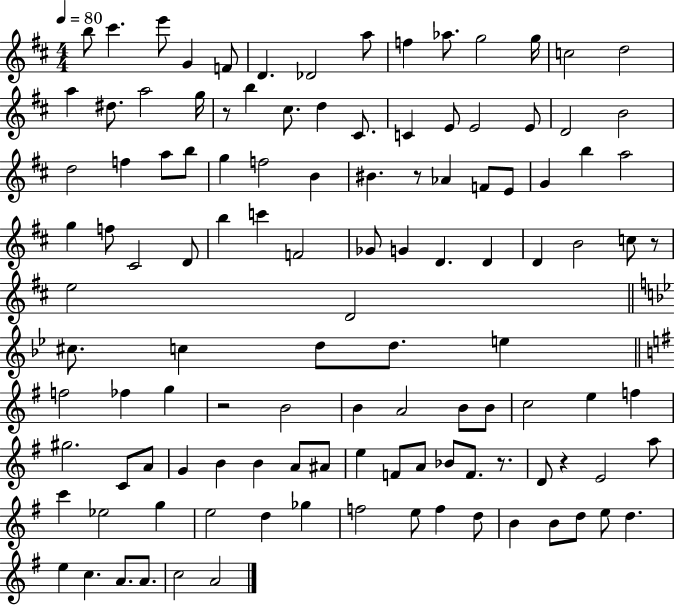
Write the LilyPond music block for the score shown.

{
  \clef treble
  \numericTimeSignature
  \time 4/4
  \key d \major
  \tempo 4 = 80
  b''8 cis'''4. e'''8 g'4 f'8 | d'4. des'2 a''8 | f''4 aes''8. g''2 g''16 | c''2 d''2 | \break a''4 dis''8. a''2 g''16 | r8 b''4 cis''8. d''4 cis'8. | c'4 e'8 e'2 e'8 | d'2 b'2 | \break d''2 f''4 a''8 b''8 | g''4 f''2 b'4 | bis'4. r8 aes'4 f'8 e'8 | g'4 b''4 a''2 | \break g''4 f''8 cis'2 d'8 | b''4 c'''4 f'2 | ges'8 g'4 d'4. d'4 | d'4 b'2 c''8 r8 | \break e''2 d'2 | \bar "||" \break \key g \minor cis''8. c''4 d''8 d''8. e''4 | \bar "||" \break \key g \major f''2 fes''4 g''4 | r2 b'2 | b'4 a'2 b'8 b'8 | c''2 e''4 f''4 | \break gis''2. c'8 a'8 | g'4 b'4 b'4 a'8 ais'8 | e''4 f'8 a'8 bes'8 f'8. r8. | d'8 r4 e'2 a''8 | \break c'''4 ees''2 g''4 | e''2 d''4 ges''4 | f''2 e''8 f''4 d''8 | b'4 b'8 d''8 e''8 d''4. | \break e''4 c''4. a'8. a'8. | c''2 a'2 | \bar "|."
}